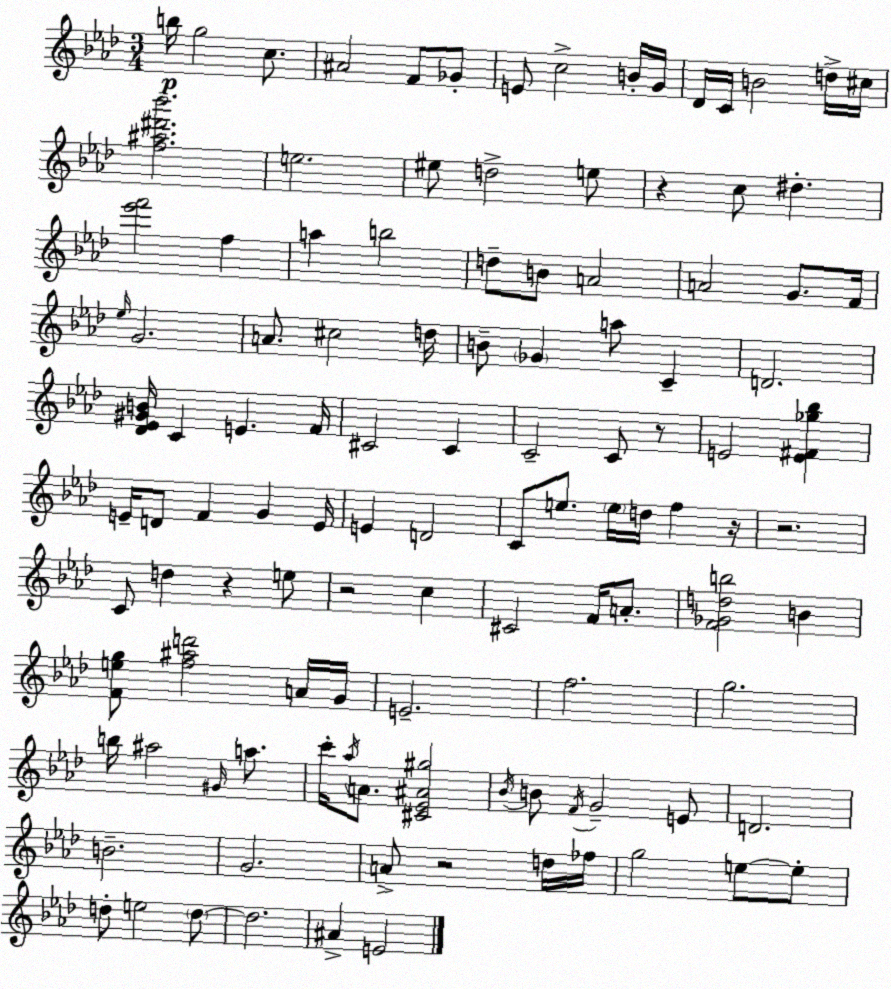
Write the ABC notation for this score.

X:1
T:
M:3/4
L:1/8
K:Fm
!p!=b/2 g4 c3/2 | ^A4 F ._G | =E !accent!c4 .=B/2 G/2 | D/2 C/2 =B4 !accent!=d/2 ^c/2 |
[f^a^d'b']6 | =e6 | ^e !accent!=d4 =e | z2 c .^d3 |
[e'f']4 f2 | =a2 =b4 | !tenuto!=d =B =A4 | =A4 G3/2 F/2 |
{e/2} G6 | =A3/2 ^c4 =d/2 | !tenuto!=B _G2 =a !tenuto!C2 | =D6 |
[DE^G=B]/2 C2 =E3 F/2 | ^C4 ^C2 | !tenuto!C4 C z | =E4 [=E^F_gb]2 |
!tenuto!=E/2 =D F2 G2 =E/2 | =E2 =D4 | C =e3/2 =e/2 =d/2 f2 z/2 | z6 |
C =d2 z2 =e | z4 c2 | ^C4 F/2 .=A3/2 | [F_G=d=b]4 =B2 |
[F=eg] [f^a=d']4 =A/2 G/2 | !tenuto!=E6 | f6 | g6 |
=b/2 ^a4 {^G/2} =a3/2 | .c'/2 {/a/2} =A3/2 [^CE^A^g]4 | {/B/2} =B {/F/2} !tenuto!G4 =E | =D6 |
!tenuto!=B6 | G6 | !accent!=A z4 =d/2 _f/2 | g4 =e- .=e |
.=d =e4 =d- | =d6 | !accent!^A2 =E4 |]